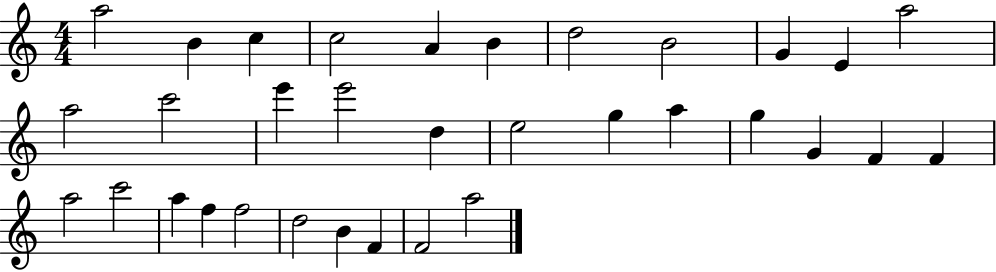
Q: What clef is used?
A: treble